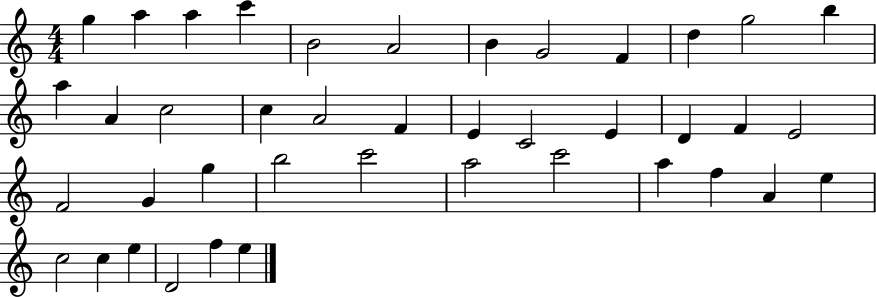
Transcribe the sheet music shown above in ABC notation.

X:1
T:
M:4/4
L:1/8
K:C
g2 a2 a2 c'2 | B4 A4 | B2 G4 F2 | d2 g4 b2 |
a2 A2 c4 | c2 A4 F2 | E2 C4 E2 | D2 F2 E4 |
F4 G2 g2 | b4 c'4 | a4 c'4 | a2 f2 A2 e2 |
c4 c2 e2 | D4 f2 e2 |]